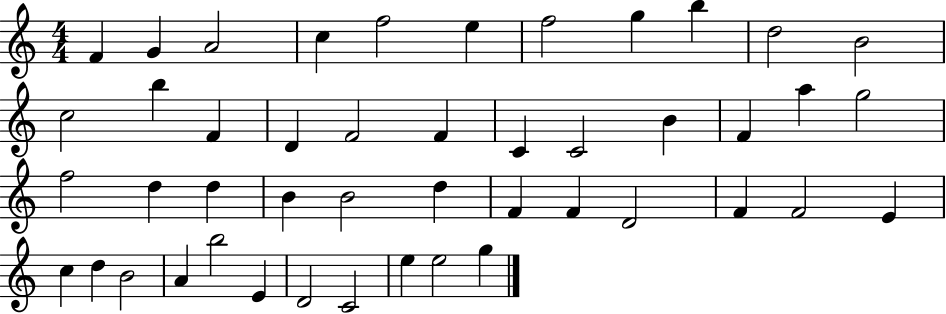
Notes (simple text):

F4/q G4/q A4/h C5/q F5/h E5/q F5/h G5/q B5/q D5/h B4/h C5/h B5/q F4/q D4/q F4/h F4/q C4/q C4/h B4/q F4/q A5/q G5/h F5/h D5/q D5/q B4/q B4/h D5/q F4/q F4/q D4/h F4/q F4/h E4/q C5/q D5/q B4/h A4/q B5/h E4/q D4/h C4/h E5/q E5/h G5/q